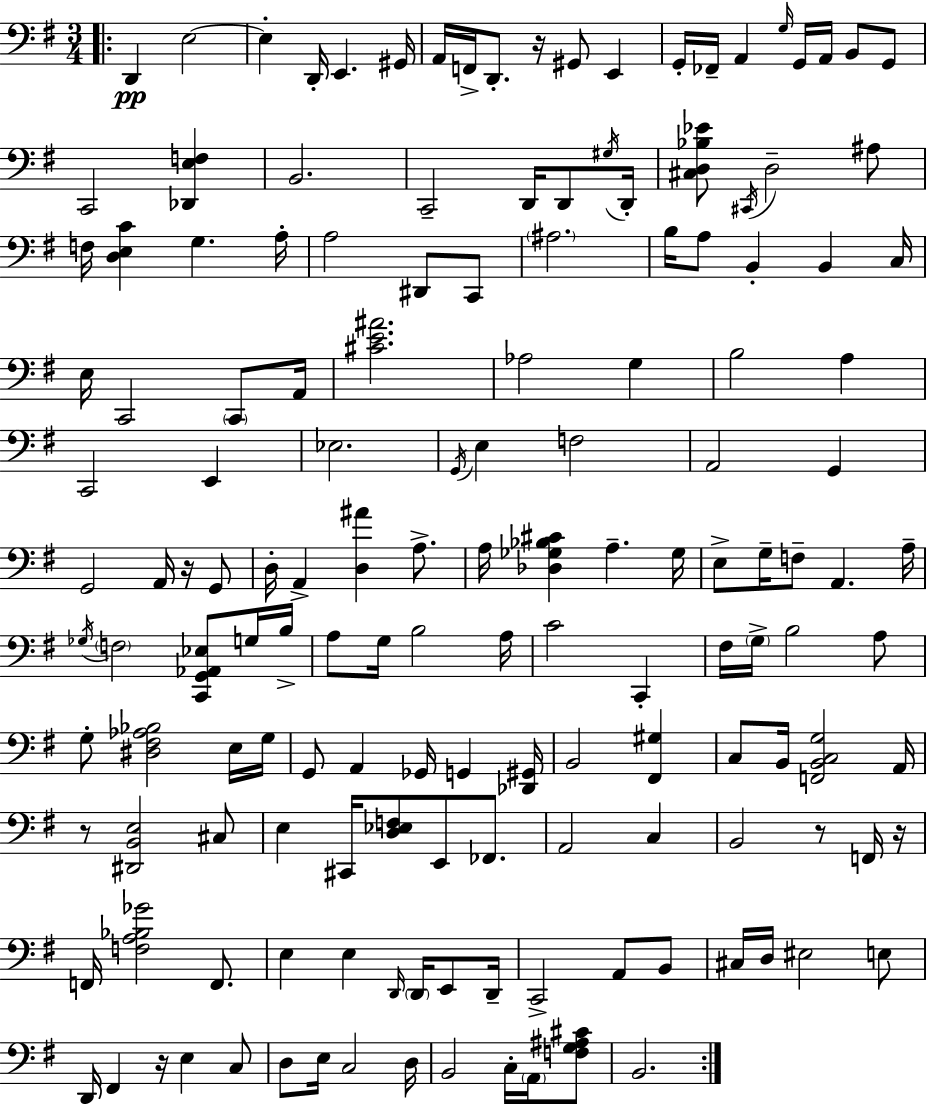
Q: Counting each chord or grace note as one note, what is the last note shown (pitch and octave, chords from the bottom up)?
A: B2